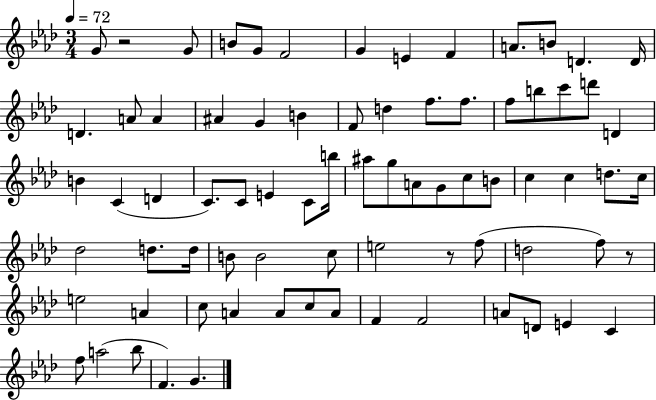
G4/e R/h G4/e B4/e G4/e F4/h G4/q E4/q F4/q A4/e. B4/e D4/q. D4/s D4/q. A4/e A4/q A#4/q G4/q B4/q F4/e D5/q F5/e. F5/e. F5/e B5/e C6/e D6/e D4/q B4/q C4/q D4/q C4/e. C4/e E4/q C4/e B5/s A#5/e G5/e A4/e G4/e C5/e B4/e C5/q C5/q D5/e. C5/s Db5/h D5/e. D5/s B4/e B4/h C5/e E5/h R/e F5/e D5/h F5/e R/e E5/h A4/q C5/e A4/q A4/e C5/e A4/e F4/q F4/h A4/e D4/e E4/q C4/q F5/e A5/h Bb5/e F4/q. G4/q.